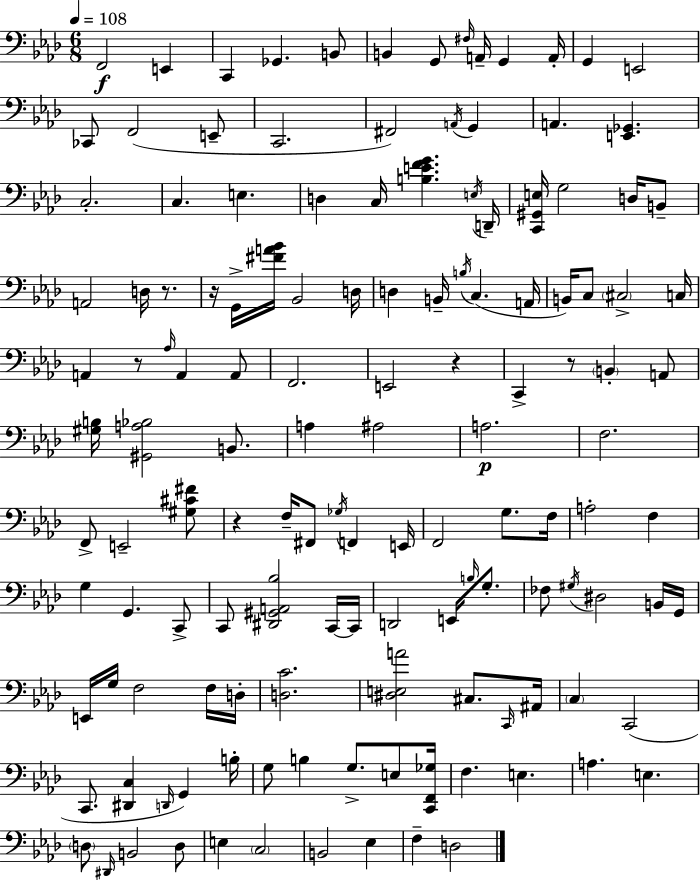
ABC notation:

X:1
T:
M:6/8
L:1/8
Q:1/4=108
K:Fm clef=bass
!f!F,,4 =E,,2 | C,,2 _G,,3 =B,, | =B,,2 G,, {^F,/2} !tenuto!=A,,/2 G,,2 .=A,,/2 | G,,2 =E,,4 |
_C,, (F,,4 !tenuto!=E,, | C,,6 | ^F,,4) {/=A,,/2} G,,2 | =A,,3 [=E,,_G,,]3 |
.C,6 | C,3 =E,3 | =D,2 C,/2 [=B,=EFG]3 {/=E,/2} !tenuto!=D,,/2 | [C,,^G,,=E,]/2 =G,4 =D,/2 !tenuto!=B,, |
=A,,4 =D,/2 z3/2 | z/2 !accent!G,,/2 [^F=AB]/2 B,,4 =D,/2 | =D,2 !tenuto!=B,,/2 {/=B,/2} (C,3 =A,,/2 | =B,,/2) C, !accent!^C,4 =C,/2 |
=A,,2 z {_A,/2} =A,,2 =A,, | F,,6 | =E,,4 z2 | !accent!C,,2 z .=B,,2 =A,, |
[^G,=B,]/2 [^G,,=A,_B,]4 =B,,3/2 | =A,2 ^A,4 | !p!=A,6 | F,6 |
!accent!F,, !tenuto!=E,,4 [^G,^C^F] | z2 !tenuto!F,/2 ^F,, {/_G,/2} =F,,2 =E,,/2 | F,,4 G,3/2 F,/2 | .=A,4 F,2 |
G,2 G,,3 !accent!C,, | C,, [^D,,^G,,=A,,B,]4 C,,/2- C,,/2 | =D,,4 =E,,/2 {=B,/2} .G,3/2 | _F, {/^G,/2} ^D,4 =B,,/2 =G,,/2 |
=E,,/2 G,/2 F,4 F,/2 .=D,/2 | [=D,C]6 | [^D,=E,=A]4 ^C,3/2 {=C,,/2} ^A,,/2 | C,2 (C,,4 |
C,,3/2 [^D,,C,]2 {=D,,/2} G,,2) .=B,/2 | G, =B,2 !accent!G,3/2 =E, [C,,F,,_G,]/2 | F,3 =E,3 | =A,3 =E,3 |
=D, {^D,,/2} =B,,4 =D, | =E,2 C,4 | =B,,4 E,2 | !tenuto!F,2 =D,4 |]